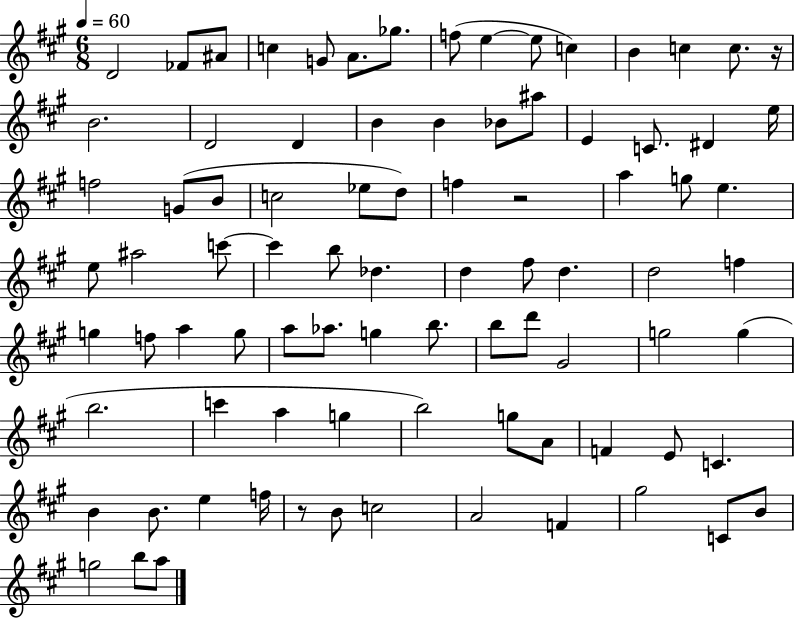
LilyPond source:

{
  \clef treble
  \numericTimeSignature
  \time 6/8
  \key a \major
  \tempo 4 = 60
  d'2 fes'8 ais'8 | c''4 g'8 a'8. ges''8. | f''8( e''4~ e''8 c''4) | b'4 c''4 c''8. r16 | \break b'2. | d'2 d'4 | b'4 b'4 bes'8 ais''8 | e'4 c'8. dis'4 e''16 | \break f''2 g'8( b'8 | c''2 ees''8 d''8) | f''4 r2 | a''4 g''8 e''4. | \break e''8 ais''2 c'''8~ | c'''4 b''8 des''4. | d''4 fis''8 d''4. | d''2 f''4 | \break g''4 f''8 a''4 g''8 | a''8 aes''8. g''4 b''8. | b''8 d'''8 gis'2 | g''2 g''4( | \break b''2. | c'''4 a''4 g''4 | b''2) g''8 a'8 | f'4 e'8 c'4. | \break b'4 b'8. e''4 f''16 | r8 b'8 c''2 | a'2 f'4 | gis''2 c'8 b'8 | \break g''2 b''8 a''8 | \bar "|."
}